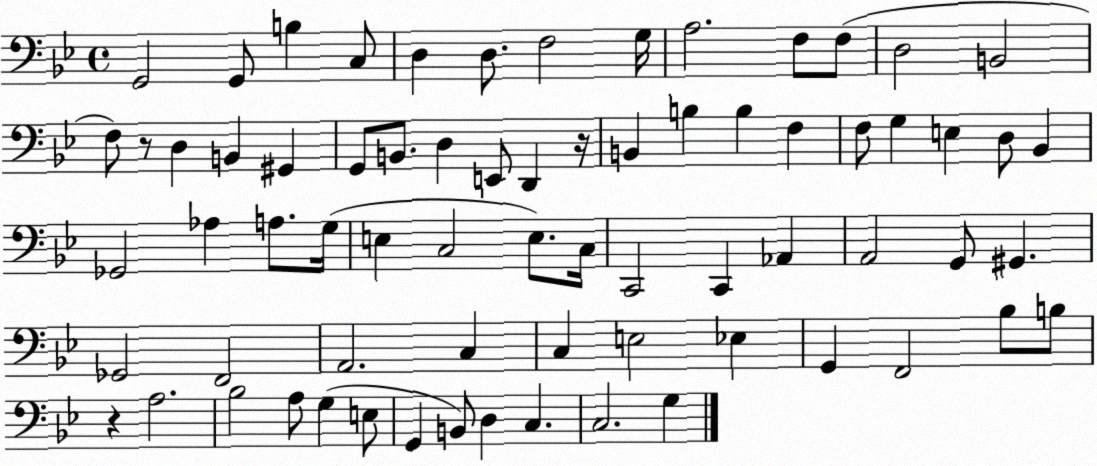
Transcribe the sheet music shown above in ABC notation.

X:1
T:
M:C
L:1/8
K:Bb clef=bass
G,,4 G,, =B,2 C, | D,2 D,3/2 F,4 G,/2 | A,6 F, (F, | D,4 =B,,4 |
F,) z D,2 =B,,2 ^G,,2 | G,, =B,,3/2 D,2 =E,, D,,2 z/2 | =B,,2 =B,2 =B,2 F,2 | F, G,2 =E,2 D, B,,2 |
_G,,4 _A,2 =A,3/2 (=G,/2 | =E,2 C,4 =E,3/2) C,/2 | C,,4 C,,2 _A,,2 | A,,4 G,, ^G,,3 |
_G,,4 F,,4 | A,,6 C,2 | C,2 =E,4 _E,2 | G,,2 F,,4 B, =B, |
z2 A,6 | B,4 A, (G,2 =E, | G,,2 =B,,) D,2 C,3 | C,6 G,2 |]